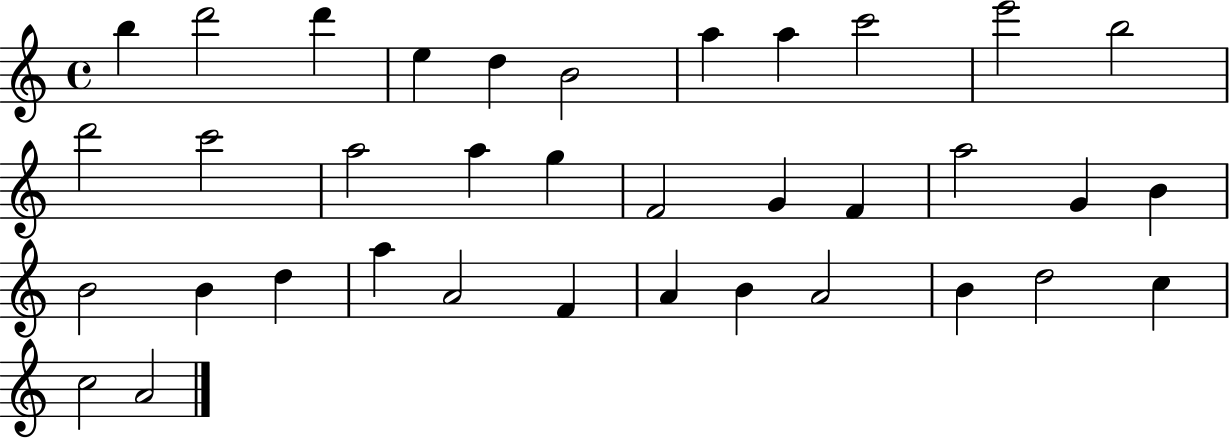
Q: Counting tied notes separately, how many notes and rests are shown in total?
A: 36